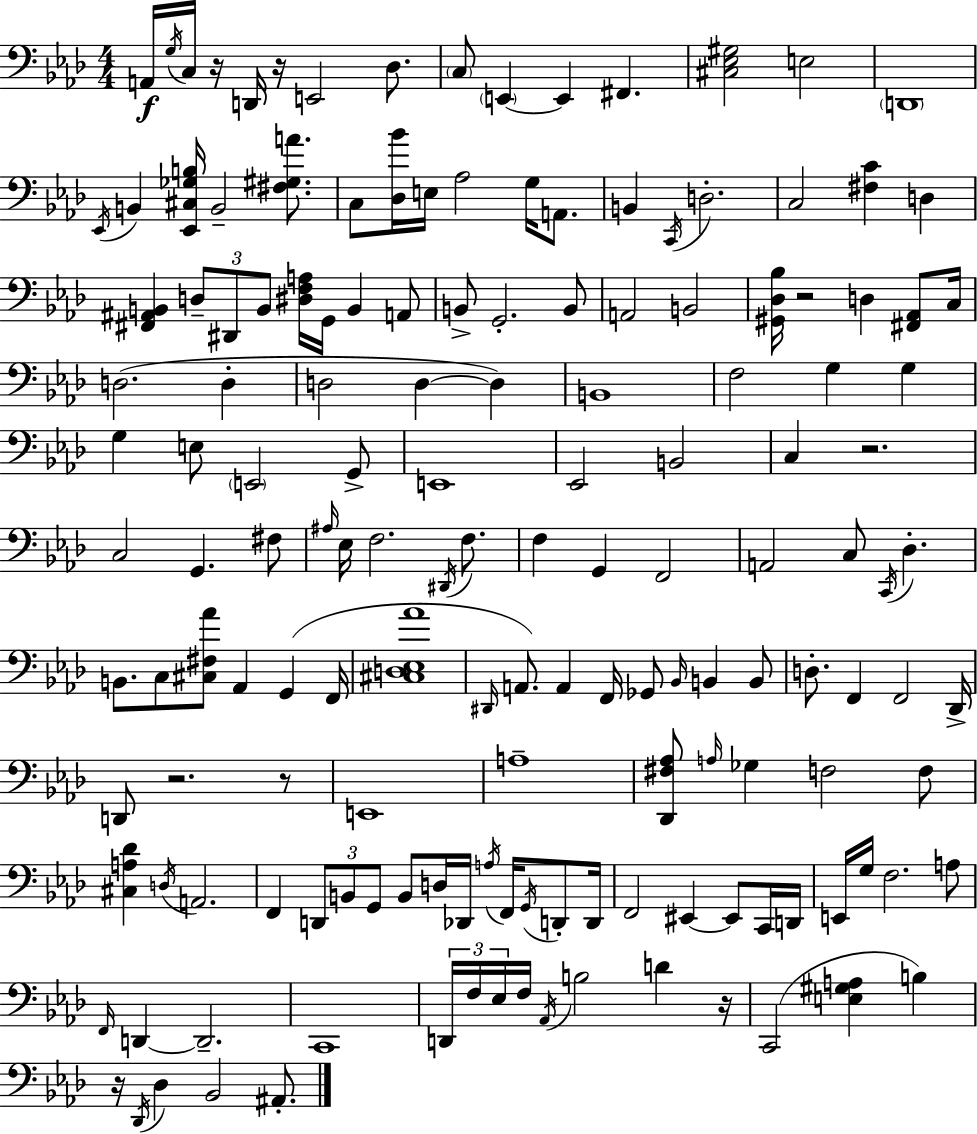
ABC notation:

X:1
T:
M:4/4
L:1/8
K:Fm clef=bass
!f!=A,,/2 {/G,/2} C,/2 z/2 =D,,/2 z/2 =E,,4 _D,3/2 | C, =E,,2- =E,,2 ^F,,3 | [^C,E,^G,]4 =E,4 | =D,,8 |
{/E,,/2} =B,,2 [E,,^C,_G,=B,]/2 !tenuto!=B,,4 [^F,^G,=A]3/2 | C, [D,B]/2 =E,/2 A,4 G,/2 =A,,3/2 | =B,,2 {/C,,/2} .=D,6 | C,4 [^F,C]2 =D,2 |
[^F,,^A,,=B,,]2 (3!tenuto!=D, ^D,, =B,, [^D,=F,=A,]/2 G,,/2 =B,,2 =A,, | !accent!=B,, .G,,6 =B,, | =A,,4 =B,,4 | [^G,,D,B,]/2 z4 =D,2 [^F,,A,,] C,/2 |
(=D,6 .=D,2 | =D,4 =D,2- =D,2) | =B,,8 | F,4 G,2 G,2 |
G,2 =E, =E,,4 !accent!G,, | =E,,8 | E,,4 =B,,4 | C,2 z6 |
C,4 G,,3 ^F, | {^A,/2} E,/2 F,6 {/^D,,/2} F,3/2 | F,2 G,,2 F,,4 | =A,,4 C, {/C,,/2} .D,3 |
=B,,3/2 C, [^C,^F,A] A,,2 (G,,2 =F,,/2 | [^C,=D,E,A]8 | {^D,,/2} =A,,3/2) =A,,2 F,,/2 _G,, {B,,/2} =B,,2 =B,, | .=D,3/2 F,,2 F,,4 !accent!_D,,/2 |
=D,, z6 z | =E,,8 | !tenuto!=A,8 | [D,,^F,A,] {=A,/2} _G,2 =F,4 =F, |
[^C,=A,D]2 {/=D,/2} =A,,6 | F,,2 (3=D,, =B,, G,, =B,, =D,/2 _D,,/2 {/=A,/2} F,,/2 {/G,,/2} .=D,, =D,,/2 | F,,4 ^E,,2- ^E,, C,,/2 =D,,/2 | =E,,/2 G,/2 F,6 =A, |
{F,,/2} =D,,2- !tenuto!=D,,6 | C,,8 | (3=D,,/2 F,/2 E,/2 F,/2 {/A,,/2} =B,4 =D2 z/2 | (C,,4 [=E,^G,=A,]2 =B,2) |
z/2 {/D,,/2} D,2 B,,4 .^A,,3/2 |]